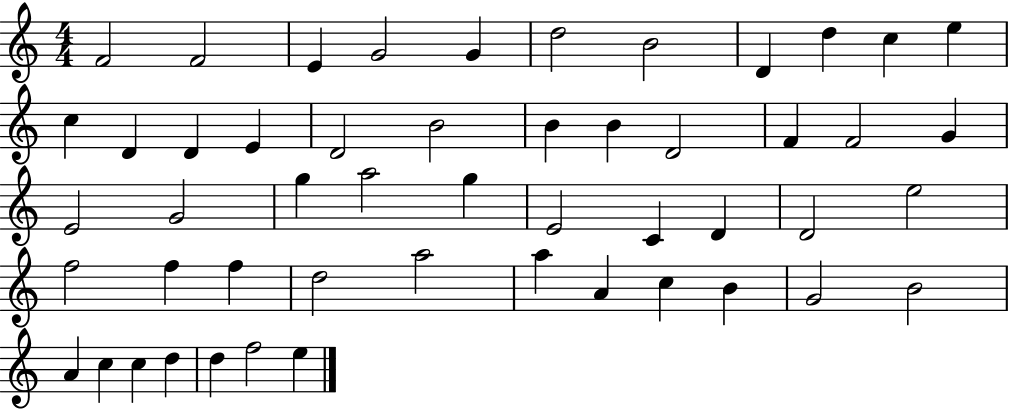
X:1
T:
M:4/4
L:1/8
K:C
F4 F4 | E2 G4 G2 | d4 B4 | D2 d2 c2 e2 |
c2 D2 D2 E2 | D4 B4 | B2 B2 D4 | F2 F4 G2 |
E4 G4 | g2 a4 g2 | E4 C2 D2 | D4 e4 |
f4 f2 f2 | d4 a4 | a2 A2 c2 B2 | G4 B4 |
A2 c2 c2 d2 | d2 f4 e2 |]